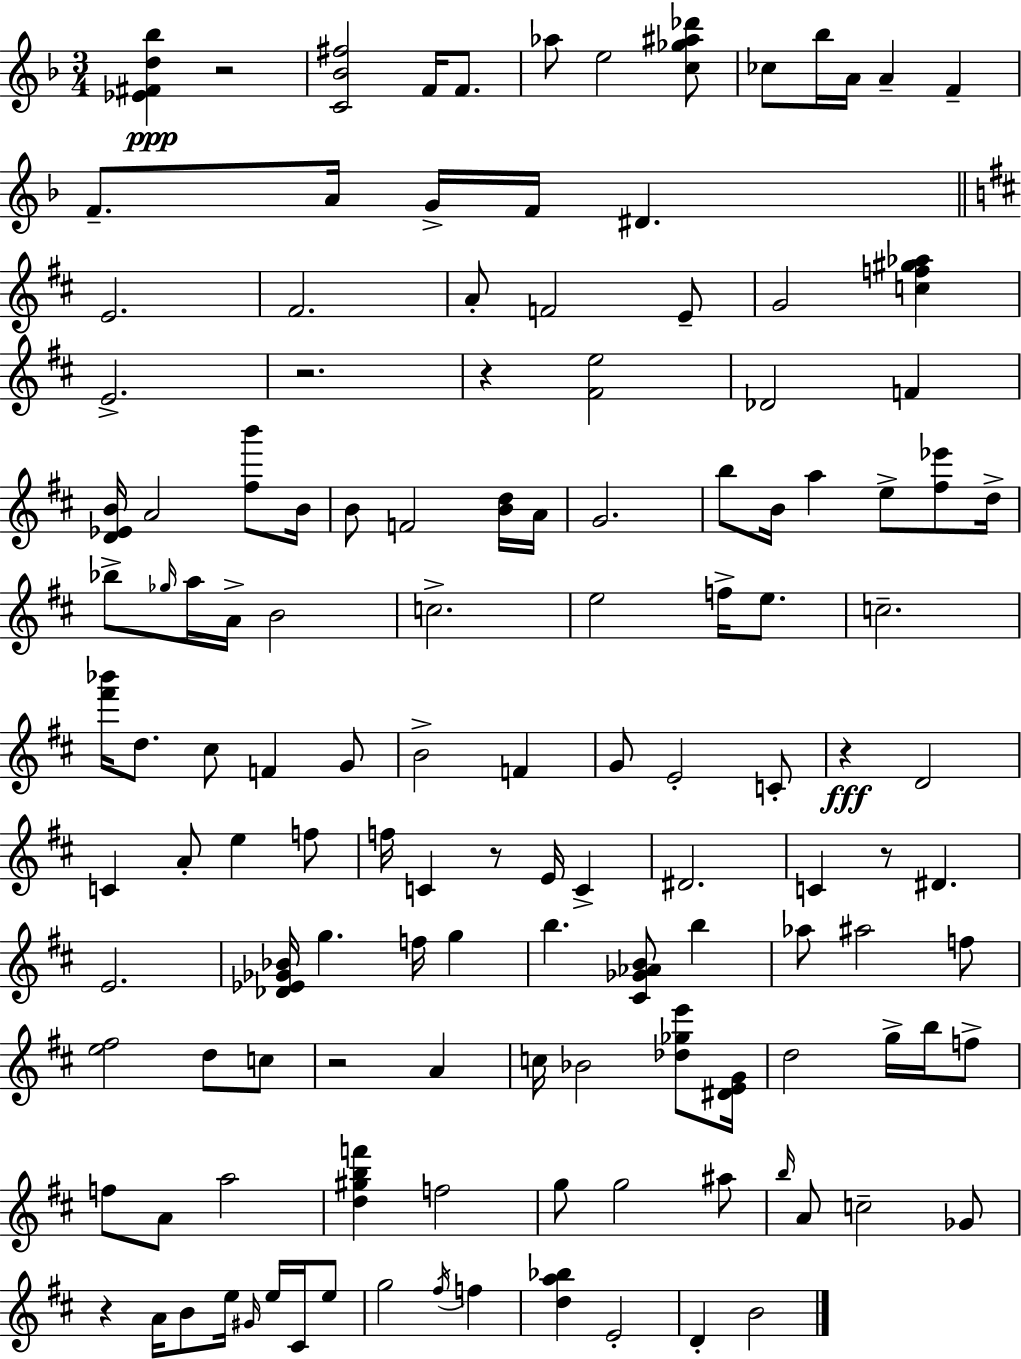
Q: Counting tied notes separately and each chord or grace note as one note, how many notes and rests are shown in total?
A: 132